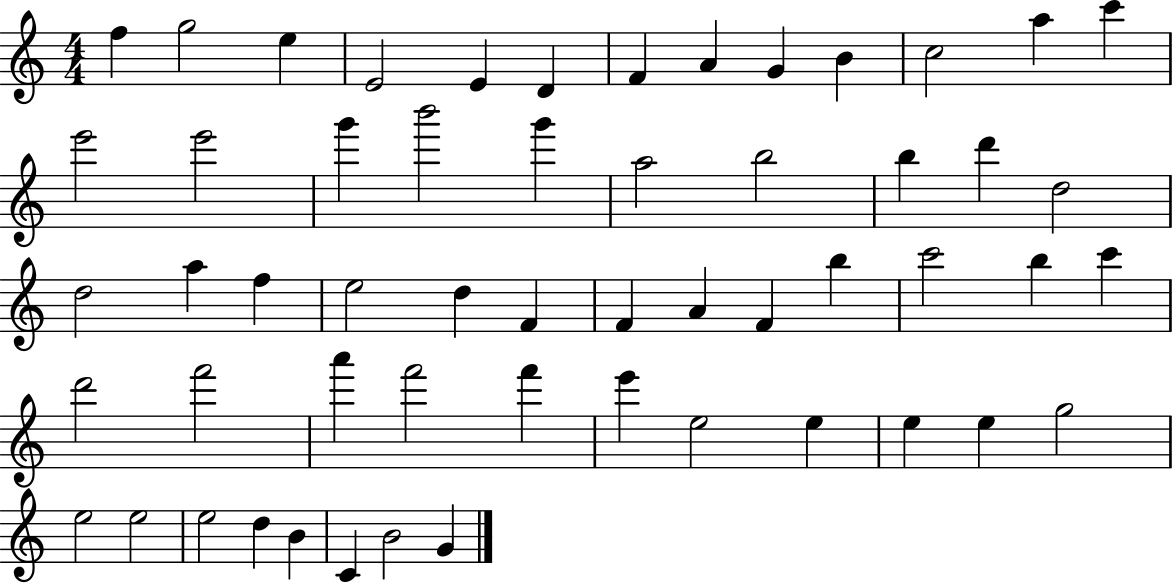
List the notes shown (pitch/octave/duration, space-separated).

F5/q G5/h E5/q E4/h E4/q D4/q F4/q A4/q G4/q B4/q C5/h A5/q C6/q E6/h E6/h G6/q B6/h G6/q A5/h B5/h B5/q D6/q D5/h D5/h A5/q F5/q E5/h D5/q F4/q F4/q A4/q F4/q B5/q C6/h B5/q C6/q D6/h F6/h A6/q F6/h F6/q E6/q E5/h E5/q E5/q E5/q G5/h E5/h E5/h E5/h D5/q B4/q C4/q B4/h G4/q